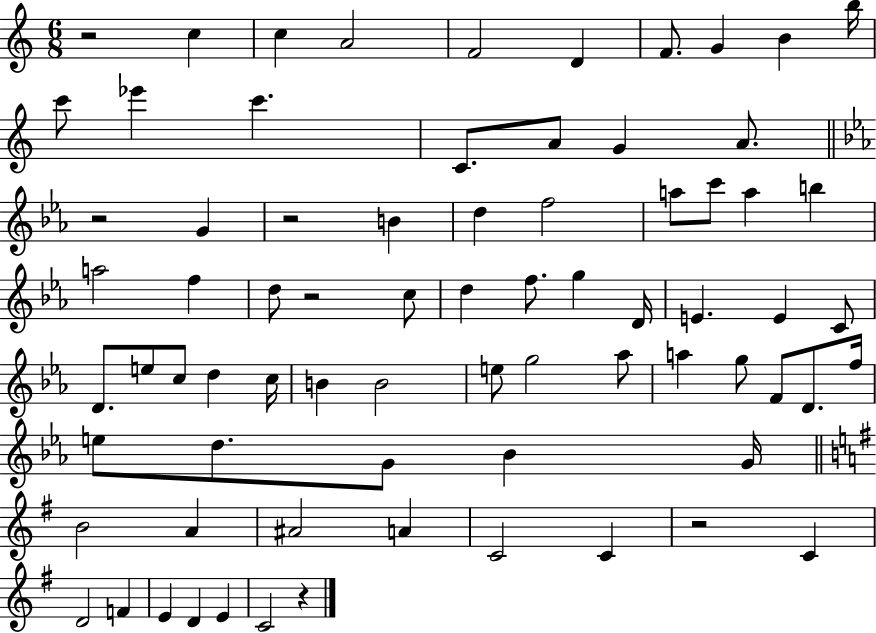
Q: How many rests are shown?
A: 6